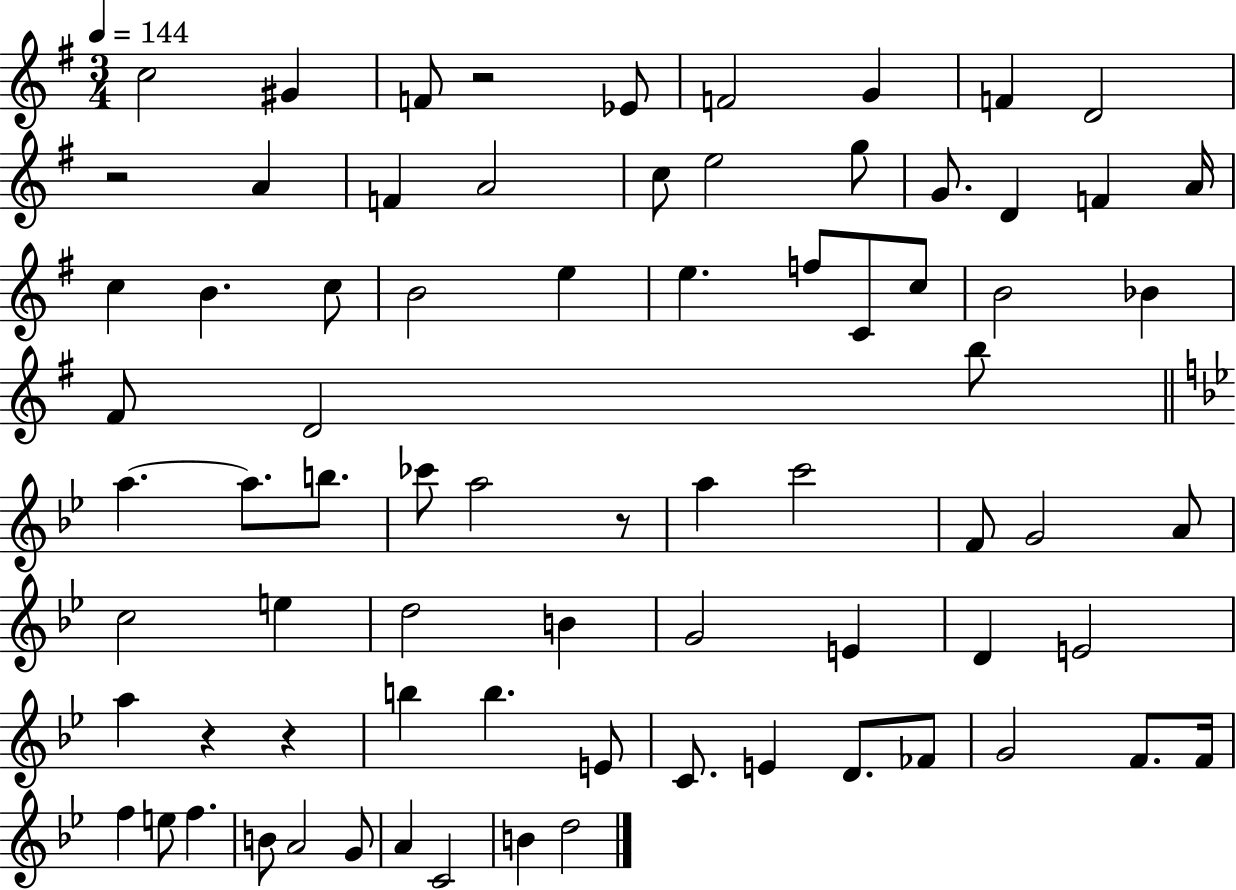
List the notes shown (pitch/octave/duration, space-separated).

C5/h G#4/q F4/e R/h Eb4/e F4/h G4/q F4/q D4/h R/h A4/q F4/q A4/h C5/e E5/h G5/e G4/e. D4/q F4/q A4/s C5/q B4/q. C5/e B4/h E5/q E5/q. F5/e C4/e C5/e B4/h Bb4/q F#4/e D4/h B5/e A5/q. A5/e. B5/e. Cb6/e A5/h R/e A5/q C6/h F4/e G4/h A4/e C5/h E5/q D5/h B4/q G4/h E4/q D4/q E4/h A5/q R/q R/q B5/q B5/q. E4/e C4/e. E4/q D4/e. Fb4/e G4/h F4/e. F4/s F5/q E5/e F5/q. B4/e A4/h G4/e A4/q C4/h B4/q D5/h